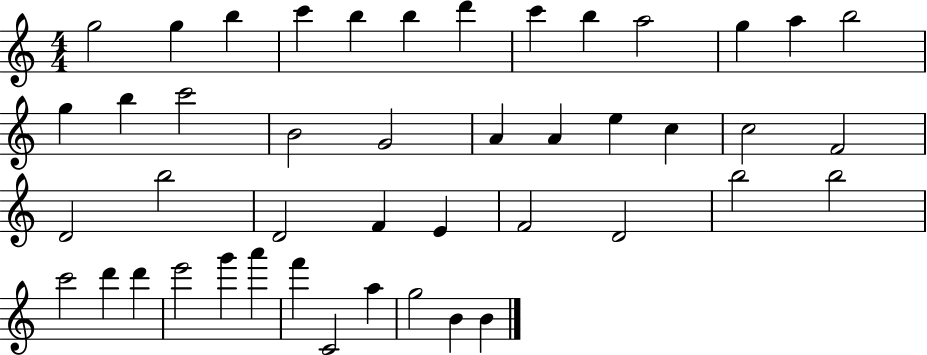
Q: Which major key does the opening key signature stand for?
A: C major